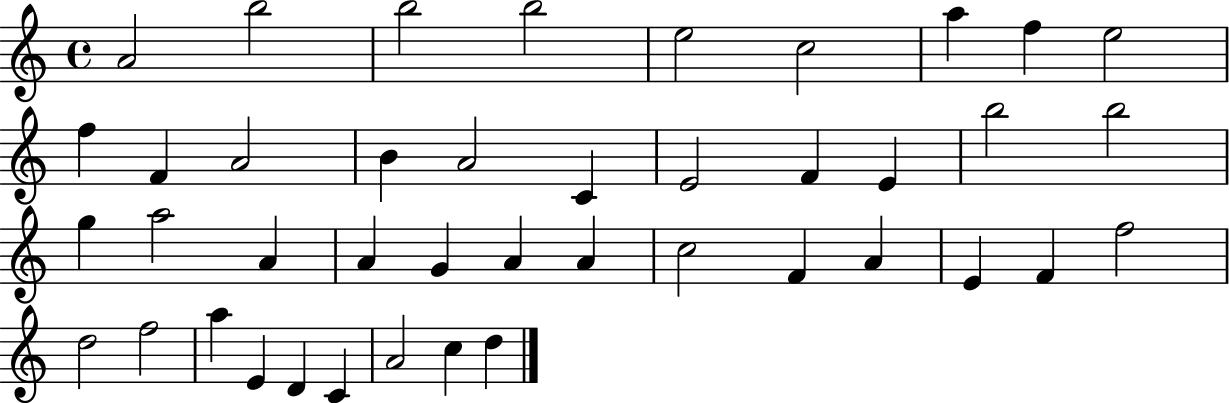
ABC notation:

X:1
T:
M:C
L:1/8
K:C
A4 b4 | b4 b4 | e4 c4 | a2 f2 e4 |
f2 F2 A4 | B2 A4 C2 | E4 F2 E2 | b4 b4 |
g2 a4 A2 | A2 G2 A2 A2 | c4 F2 A2 | E2 F2 f4 |
d4 f4 | a2 E2 D2 C2 | A4 c2 d2 |]